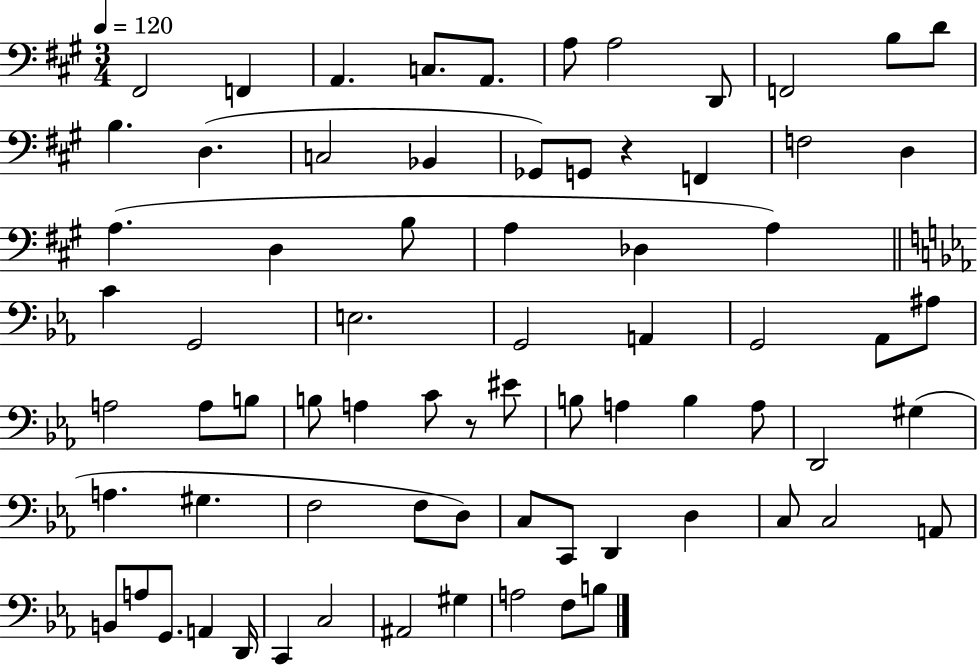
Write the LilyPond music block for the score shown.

{
  \clef bass
  \numericTimeSignature
  \time 3/4
  \key a \major
  \tempo 4 = 120
  fis,2 f,4 | a,4. c8. a,8. | a8 a2 d,8 | f,2 b8 d'8 | \break b4. d4.( | c2 bes,4 | ges,8) g,8 r4 f,4 | f2 d4 | \break a4.( d4 b8 | a4 des4 a4) | \bar "||" \break \key c \minor c'4 g,2 | e2. | g,2 a,4 | g,2 aes,8 ais8 | \break a2 a8 b8 | b8 a4 c'8 r8 eis'8 | b8 a4 b4 a8 | d,2 gis4( | \break a4. gis4. | f2 f8 d8) | c8 c,8 d,4 d4 | c8 c2 a,8 | \break b,8 a8 g,8. a,4 d,16 | c,4 c2 | ais,2 gis4 | a2 f8 b8 | \break \bar "|."
}